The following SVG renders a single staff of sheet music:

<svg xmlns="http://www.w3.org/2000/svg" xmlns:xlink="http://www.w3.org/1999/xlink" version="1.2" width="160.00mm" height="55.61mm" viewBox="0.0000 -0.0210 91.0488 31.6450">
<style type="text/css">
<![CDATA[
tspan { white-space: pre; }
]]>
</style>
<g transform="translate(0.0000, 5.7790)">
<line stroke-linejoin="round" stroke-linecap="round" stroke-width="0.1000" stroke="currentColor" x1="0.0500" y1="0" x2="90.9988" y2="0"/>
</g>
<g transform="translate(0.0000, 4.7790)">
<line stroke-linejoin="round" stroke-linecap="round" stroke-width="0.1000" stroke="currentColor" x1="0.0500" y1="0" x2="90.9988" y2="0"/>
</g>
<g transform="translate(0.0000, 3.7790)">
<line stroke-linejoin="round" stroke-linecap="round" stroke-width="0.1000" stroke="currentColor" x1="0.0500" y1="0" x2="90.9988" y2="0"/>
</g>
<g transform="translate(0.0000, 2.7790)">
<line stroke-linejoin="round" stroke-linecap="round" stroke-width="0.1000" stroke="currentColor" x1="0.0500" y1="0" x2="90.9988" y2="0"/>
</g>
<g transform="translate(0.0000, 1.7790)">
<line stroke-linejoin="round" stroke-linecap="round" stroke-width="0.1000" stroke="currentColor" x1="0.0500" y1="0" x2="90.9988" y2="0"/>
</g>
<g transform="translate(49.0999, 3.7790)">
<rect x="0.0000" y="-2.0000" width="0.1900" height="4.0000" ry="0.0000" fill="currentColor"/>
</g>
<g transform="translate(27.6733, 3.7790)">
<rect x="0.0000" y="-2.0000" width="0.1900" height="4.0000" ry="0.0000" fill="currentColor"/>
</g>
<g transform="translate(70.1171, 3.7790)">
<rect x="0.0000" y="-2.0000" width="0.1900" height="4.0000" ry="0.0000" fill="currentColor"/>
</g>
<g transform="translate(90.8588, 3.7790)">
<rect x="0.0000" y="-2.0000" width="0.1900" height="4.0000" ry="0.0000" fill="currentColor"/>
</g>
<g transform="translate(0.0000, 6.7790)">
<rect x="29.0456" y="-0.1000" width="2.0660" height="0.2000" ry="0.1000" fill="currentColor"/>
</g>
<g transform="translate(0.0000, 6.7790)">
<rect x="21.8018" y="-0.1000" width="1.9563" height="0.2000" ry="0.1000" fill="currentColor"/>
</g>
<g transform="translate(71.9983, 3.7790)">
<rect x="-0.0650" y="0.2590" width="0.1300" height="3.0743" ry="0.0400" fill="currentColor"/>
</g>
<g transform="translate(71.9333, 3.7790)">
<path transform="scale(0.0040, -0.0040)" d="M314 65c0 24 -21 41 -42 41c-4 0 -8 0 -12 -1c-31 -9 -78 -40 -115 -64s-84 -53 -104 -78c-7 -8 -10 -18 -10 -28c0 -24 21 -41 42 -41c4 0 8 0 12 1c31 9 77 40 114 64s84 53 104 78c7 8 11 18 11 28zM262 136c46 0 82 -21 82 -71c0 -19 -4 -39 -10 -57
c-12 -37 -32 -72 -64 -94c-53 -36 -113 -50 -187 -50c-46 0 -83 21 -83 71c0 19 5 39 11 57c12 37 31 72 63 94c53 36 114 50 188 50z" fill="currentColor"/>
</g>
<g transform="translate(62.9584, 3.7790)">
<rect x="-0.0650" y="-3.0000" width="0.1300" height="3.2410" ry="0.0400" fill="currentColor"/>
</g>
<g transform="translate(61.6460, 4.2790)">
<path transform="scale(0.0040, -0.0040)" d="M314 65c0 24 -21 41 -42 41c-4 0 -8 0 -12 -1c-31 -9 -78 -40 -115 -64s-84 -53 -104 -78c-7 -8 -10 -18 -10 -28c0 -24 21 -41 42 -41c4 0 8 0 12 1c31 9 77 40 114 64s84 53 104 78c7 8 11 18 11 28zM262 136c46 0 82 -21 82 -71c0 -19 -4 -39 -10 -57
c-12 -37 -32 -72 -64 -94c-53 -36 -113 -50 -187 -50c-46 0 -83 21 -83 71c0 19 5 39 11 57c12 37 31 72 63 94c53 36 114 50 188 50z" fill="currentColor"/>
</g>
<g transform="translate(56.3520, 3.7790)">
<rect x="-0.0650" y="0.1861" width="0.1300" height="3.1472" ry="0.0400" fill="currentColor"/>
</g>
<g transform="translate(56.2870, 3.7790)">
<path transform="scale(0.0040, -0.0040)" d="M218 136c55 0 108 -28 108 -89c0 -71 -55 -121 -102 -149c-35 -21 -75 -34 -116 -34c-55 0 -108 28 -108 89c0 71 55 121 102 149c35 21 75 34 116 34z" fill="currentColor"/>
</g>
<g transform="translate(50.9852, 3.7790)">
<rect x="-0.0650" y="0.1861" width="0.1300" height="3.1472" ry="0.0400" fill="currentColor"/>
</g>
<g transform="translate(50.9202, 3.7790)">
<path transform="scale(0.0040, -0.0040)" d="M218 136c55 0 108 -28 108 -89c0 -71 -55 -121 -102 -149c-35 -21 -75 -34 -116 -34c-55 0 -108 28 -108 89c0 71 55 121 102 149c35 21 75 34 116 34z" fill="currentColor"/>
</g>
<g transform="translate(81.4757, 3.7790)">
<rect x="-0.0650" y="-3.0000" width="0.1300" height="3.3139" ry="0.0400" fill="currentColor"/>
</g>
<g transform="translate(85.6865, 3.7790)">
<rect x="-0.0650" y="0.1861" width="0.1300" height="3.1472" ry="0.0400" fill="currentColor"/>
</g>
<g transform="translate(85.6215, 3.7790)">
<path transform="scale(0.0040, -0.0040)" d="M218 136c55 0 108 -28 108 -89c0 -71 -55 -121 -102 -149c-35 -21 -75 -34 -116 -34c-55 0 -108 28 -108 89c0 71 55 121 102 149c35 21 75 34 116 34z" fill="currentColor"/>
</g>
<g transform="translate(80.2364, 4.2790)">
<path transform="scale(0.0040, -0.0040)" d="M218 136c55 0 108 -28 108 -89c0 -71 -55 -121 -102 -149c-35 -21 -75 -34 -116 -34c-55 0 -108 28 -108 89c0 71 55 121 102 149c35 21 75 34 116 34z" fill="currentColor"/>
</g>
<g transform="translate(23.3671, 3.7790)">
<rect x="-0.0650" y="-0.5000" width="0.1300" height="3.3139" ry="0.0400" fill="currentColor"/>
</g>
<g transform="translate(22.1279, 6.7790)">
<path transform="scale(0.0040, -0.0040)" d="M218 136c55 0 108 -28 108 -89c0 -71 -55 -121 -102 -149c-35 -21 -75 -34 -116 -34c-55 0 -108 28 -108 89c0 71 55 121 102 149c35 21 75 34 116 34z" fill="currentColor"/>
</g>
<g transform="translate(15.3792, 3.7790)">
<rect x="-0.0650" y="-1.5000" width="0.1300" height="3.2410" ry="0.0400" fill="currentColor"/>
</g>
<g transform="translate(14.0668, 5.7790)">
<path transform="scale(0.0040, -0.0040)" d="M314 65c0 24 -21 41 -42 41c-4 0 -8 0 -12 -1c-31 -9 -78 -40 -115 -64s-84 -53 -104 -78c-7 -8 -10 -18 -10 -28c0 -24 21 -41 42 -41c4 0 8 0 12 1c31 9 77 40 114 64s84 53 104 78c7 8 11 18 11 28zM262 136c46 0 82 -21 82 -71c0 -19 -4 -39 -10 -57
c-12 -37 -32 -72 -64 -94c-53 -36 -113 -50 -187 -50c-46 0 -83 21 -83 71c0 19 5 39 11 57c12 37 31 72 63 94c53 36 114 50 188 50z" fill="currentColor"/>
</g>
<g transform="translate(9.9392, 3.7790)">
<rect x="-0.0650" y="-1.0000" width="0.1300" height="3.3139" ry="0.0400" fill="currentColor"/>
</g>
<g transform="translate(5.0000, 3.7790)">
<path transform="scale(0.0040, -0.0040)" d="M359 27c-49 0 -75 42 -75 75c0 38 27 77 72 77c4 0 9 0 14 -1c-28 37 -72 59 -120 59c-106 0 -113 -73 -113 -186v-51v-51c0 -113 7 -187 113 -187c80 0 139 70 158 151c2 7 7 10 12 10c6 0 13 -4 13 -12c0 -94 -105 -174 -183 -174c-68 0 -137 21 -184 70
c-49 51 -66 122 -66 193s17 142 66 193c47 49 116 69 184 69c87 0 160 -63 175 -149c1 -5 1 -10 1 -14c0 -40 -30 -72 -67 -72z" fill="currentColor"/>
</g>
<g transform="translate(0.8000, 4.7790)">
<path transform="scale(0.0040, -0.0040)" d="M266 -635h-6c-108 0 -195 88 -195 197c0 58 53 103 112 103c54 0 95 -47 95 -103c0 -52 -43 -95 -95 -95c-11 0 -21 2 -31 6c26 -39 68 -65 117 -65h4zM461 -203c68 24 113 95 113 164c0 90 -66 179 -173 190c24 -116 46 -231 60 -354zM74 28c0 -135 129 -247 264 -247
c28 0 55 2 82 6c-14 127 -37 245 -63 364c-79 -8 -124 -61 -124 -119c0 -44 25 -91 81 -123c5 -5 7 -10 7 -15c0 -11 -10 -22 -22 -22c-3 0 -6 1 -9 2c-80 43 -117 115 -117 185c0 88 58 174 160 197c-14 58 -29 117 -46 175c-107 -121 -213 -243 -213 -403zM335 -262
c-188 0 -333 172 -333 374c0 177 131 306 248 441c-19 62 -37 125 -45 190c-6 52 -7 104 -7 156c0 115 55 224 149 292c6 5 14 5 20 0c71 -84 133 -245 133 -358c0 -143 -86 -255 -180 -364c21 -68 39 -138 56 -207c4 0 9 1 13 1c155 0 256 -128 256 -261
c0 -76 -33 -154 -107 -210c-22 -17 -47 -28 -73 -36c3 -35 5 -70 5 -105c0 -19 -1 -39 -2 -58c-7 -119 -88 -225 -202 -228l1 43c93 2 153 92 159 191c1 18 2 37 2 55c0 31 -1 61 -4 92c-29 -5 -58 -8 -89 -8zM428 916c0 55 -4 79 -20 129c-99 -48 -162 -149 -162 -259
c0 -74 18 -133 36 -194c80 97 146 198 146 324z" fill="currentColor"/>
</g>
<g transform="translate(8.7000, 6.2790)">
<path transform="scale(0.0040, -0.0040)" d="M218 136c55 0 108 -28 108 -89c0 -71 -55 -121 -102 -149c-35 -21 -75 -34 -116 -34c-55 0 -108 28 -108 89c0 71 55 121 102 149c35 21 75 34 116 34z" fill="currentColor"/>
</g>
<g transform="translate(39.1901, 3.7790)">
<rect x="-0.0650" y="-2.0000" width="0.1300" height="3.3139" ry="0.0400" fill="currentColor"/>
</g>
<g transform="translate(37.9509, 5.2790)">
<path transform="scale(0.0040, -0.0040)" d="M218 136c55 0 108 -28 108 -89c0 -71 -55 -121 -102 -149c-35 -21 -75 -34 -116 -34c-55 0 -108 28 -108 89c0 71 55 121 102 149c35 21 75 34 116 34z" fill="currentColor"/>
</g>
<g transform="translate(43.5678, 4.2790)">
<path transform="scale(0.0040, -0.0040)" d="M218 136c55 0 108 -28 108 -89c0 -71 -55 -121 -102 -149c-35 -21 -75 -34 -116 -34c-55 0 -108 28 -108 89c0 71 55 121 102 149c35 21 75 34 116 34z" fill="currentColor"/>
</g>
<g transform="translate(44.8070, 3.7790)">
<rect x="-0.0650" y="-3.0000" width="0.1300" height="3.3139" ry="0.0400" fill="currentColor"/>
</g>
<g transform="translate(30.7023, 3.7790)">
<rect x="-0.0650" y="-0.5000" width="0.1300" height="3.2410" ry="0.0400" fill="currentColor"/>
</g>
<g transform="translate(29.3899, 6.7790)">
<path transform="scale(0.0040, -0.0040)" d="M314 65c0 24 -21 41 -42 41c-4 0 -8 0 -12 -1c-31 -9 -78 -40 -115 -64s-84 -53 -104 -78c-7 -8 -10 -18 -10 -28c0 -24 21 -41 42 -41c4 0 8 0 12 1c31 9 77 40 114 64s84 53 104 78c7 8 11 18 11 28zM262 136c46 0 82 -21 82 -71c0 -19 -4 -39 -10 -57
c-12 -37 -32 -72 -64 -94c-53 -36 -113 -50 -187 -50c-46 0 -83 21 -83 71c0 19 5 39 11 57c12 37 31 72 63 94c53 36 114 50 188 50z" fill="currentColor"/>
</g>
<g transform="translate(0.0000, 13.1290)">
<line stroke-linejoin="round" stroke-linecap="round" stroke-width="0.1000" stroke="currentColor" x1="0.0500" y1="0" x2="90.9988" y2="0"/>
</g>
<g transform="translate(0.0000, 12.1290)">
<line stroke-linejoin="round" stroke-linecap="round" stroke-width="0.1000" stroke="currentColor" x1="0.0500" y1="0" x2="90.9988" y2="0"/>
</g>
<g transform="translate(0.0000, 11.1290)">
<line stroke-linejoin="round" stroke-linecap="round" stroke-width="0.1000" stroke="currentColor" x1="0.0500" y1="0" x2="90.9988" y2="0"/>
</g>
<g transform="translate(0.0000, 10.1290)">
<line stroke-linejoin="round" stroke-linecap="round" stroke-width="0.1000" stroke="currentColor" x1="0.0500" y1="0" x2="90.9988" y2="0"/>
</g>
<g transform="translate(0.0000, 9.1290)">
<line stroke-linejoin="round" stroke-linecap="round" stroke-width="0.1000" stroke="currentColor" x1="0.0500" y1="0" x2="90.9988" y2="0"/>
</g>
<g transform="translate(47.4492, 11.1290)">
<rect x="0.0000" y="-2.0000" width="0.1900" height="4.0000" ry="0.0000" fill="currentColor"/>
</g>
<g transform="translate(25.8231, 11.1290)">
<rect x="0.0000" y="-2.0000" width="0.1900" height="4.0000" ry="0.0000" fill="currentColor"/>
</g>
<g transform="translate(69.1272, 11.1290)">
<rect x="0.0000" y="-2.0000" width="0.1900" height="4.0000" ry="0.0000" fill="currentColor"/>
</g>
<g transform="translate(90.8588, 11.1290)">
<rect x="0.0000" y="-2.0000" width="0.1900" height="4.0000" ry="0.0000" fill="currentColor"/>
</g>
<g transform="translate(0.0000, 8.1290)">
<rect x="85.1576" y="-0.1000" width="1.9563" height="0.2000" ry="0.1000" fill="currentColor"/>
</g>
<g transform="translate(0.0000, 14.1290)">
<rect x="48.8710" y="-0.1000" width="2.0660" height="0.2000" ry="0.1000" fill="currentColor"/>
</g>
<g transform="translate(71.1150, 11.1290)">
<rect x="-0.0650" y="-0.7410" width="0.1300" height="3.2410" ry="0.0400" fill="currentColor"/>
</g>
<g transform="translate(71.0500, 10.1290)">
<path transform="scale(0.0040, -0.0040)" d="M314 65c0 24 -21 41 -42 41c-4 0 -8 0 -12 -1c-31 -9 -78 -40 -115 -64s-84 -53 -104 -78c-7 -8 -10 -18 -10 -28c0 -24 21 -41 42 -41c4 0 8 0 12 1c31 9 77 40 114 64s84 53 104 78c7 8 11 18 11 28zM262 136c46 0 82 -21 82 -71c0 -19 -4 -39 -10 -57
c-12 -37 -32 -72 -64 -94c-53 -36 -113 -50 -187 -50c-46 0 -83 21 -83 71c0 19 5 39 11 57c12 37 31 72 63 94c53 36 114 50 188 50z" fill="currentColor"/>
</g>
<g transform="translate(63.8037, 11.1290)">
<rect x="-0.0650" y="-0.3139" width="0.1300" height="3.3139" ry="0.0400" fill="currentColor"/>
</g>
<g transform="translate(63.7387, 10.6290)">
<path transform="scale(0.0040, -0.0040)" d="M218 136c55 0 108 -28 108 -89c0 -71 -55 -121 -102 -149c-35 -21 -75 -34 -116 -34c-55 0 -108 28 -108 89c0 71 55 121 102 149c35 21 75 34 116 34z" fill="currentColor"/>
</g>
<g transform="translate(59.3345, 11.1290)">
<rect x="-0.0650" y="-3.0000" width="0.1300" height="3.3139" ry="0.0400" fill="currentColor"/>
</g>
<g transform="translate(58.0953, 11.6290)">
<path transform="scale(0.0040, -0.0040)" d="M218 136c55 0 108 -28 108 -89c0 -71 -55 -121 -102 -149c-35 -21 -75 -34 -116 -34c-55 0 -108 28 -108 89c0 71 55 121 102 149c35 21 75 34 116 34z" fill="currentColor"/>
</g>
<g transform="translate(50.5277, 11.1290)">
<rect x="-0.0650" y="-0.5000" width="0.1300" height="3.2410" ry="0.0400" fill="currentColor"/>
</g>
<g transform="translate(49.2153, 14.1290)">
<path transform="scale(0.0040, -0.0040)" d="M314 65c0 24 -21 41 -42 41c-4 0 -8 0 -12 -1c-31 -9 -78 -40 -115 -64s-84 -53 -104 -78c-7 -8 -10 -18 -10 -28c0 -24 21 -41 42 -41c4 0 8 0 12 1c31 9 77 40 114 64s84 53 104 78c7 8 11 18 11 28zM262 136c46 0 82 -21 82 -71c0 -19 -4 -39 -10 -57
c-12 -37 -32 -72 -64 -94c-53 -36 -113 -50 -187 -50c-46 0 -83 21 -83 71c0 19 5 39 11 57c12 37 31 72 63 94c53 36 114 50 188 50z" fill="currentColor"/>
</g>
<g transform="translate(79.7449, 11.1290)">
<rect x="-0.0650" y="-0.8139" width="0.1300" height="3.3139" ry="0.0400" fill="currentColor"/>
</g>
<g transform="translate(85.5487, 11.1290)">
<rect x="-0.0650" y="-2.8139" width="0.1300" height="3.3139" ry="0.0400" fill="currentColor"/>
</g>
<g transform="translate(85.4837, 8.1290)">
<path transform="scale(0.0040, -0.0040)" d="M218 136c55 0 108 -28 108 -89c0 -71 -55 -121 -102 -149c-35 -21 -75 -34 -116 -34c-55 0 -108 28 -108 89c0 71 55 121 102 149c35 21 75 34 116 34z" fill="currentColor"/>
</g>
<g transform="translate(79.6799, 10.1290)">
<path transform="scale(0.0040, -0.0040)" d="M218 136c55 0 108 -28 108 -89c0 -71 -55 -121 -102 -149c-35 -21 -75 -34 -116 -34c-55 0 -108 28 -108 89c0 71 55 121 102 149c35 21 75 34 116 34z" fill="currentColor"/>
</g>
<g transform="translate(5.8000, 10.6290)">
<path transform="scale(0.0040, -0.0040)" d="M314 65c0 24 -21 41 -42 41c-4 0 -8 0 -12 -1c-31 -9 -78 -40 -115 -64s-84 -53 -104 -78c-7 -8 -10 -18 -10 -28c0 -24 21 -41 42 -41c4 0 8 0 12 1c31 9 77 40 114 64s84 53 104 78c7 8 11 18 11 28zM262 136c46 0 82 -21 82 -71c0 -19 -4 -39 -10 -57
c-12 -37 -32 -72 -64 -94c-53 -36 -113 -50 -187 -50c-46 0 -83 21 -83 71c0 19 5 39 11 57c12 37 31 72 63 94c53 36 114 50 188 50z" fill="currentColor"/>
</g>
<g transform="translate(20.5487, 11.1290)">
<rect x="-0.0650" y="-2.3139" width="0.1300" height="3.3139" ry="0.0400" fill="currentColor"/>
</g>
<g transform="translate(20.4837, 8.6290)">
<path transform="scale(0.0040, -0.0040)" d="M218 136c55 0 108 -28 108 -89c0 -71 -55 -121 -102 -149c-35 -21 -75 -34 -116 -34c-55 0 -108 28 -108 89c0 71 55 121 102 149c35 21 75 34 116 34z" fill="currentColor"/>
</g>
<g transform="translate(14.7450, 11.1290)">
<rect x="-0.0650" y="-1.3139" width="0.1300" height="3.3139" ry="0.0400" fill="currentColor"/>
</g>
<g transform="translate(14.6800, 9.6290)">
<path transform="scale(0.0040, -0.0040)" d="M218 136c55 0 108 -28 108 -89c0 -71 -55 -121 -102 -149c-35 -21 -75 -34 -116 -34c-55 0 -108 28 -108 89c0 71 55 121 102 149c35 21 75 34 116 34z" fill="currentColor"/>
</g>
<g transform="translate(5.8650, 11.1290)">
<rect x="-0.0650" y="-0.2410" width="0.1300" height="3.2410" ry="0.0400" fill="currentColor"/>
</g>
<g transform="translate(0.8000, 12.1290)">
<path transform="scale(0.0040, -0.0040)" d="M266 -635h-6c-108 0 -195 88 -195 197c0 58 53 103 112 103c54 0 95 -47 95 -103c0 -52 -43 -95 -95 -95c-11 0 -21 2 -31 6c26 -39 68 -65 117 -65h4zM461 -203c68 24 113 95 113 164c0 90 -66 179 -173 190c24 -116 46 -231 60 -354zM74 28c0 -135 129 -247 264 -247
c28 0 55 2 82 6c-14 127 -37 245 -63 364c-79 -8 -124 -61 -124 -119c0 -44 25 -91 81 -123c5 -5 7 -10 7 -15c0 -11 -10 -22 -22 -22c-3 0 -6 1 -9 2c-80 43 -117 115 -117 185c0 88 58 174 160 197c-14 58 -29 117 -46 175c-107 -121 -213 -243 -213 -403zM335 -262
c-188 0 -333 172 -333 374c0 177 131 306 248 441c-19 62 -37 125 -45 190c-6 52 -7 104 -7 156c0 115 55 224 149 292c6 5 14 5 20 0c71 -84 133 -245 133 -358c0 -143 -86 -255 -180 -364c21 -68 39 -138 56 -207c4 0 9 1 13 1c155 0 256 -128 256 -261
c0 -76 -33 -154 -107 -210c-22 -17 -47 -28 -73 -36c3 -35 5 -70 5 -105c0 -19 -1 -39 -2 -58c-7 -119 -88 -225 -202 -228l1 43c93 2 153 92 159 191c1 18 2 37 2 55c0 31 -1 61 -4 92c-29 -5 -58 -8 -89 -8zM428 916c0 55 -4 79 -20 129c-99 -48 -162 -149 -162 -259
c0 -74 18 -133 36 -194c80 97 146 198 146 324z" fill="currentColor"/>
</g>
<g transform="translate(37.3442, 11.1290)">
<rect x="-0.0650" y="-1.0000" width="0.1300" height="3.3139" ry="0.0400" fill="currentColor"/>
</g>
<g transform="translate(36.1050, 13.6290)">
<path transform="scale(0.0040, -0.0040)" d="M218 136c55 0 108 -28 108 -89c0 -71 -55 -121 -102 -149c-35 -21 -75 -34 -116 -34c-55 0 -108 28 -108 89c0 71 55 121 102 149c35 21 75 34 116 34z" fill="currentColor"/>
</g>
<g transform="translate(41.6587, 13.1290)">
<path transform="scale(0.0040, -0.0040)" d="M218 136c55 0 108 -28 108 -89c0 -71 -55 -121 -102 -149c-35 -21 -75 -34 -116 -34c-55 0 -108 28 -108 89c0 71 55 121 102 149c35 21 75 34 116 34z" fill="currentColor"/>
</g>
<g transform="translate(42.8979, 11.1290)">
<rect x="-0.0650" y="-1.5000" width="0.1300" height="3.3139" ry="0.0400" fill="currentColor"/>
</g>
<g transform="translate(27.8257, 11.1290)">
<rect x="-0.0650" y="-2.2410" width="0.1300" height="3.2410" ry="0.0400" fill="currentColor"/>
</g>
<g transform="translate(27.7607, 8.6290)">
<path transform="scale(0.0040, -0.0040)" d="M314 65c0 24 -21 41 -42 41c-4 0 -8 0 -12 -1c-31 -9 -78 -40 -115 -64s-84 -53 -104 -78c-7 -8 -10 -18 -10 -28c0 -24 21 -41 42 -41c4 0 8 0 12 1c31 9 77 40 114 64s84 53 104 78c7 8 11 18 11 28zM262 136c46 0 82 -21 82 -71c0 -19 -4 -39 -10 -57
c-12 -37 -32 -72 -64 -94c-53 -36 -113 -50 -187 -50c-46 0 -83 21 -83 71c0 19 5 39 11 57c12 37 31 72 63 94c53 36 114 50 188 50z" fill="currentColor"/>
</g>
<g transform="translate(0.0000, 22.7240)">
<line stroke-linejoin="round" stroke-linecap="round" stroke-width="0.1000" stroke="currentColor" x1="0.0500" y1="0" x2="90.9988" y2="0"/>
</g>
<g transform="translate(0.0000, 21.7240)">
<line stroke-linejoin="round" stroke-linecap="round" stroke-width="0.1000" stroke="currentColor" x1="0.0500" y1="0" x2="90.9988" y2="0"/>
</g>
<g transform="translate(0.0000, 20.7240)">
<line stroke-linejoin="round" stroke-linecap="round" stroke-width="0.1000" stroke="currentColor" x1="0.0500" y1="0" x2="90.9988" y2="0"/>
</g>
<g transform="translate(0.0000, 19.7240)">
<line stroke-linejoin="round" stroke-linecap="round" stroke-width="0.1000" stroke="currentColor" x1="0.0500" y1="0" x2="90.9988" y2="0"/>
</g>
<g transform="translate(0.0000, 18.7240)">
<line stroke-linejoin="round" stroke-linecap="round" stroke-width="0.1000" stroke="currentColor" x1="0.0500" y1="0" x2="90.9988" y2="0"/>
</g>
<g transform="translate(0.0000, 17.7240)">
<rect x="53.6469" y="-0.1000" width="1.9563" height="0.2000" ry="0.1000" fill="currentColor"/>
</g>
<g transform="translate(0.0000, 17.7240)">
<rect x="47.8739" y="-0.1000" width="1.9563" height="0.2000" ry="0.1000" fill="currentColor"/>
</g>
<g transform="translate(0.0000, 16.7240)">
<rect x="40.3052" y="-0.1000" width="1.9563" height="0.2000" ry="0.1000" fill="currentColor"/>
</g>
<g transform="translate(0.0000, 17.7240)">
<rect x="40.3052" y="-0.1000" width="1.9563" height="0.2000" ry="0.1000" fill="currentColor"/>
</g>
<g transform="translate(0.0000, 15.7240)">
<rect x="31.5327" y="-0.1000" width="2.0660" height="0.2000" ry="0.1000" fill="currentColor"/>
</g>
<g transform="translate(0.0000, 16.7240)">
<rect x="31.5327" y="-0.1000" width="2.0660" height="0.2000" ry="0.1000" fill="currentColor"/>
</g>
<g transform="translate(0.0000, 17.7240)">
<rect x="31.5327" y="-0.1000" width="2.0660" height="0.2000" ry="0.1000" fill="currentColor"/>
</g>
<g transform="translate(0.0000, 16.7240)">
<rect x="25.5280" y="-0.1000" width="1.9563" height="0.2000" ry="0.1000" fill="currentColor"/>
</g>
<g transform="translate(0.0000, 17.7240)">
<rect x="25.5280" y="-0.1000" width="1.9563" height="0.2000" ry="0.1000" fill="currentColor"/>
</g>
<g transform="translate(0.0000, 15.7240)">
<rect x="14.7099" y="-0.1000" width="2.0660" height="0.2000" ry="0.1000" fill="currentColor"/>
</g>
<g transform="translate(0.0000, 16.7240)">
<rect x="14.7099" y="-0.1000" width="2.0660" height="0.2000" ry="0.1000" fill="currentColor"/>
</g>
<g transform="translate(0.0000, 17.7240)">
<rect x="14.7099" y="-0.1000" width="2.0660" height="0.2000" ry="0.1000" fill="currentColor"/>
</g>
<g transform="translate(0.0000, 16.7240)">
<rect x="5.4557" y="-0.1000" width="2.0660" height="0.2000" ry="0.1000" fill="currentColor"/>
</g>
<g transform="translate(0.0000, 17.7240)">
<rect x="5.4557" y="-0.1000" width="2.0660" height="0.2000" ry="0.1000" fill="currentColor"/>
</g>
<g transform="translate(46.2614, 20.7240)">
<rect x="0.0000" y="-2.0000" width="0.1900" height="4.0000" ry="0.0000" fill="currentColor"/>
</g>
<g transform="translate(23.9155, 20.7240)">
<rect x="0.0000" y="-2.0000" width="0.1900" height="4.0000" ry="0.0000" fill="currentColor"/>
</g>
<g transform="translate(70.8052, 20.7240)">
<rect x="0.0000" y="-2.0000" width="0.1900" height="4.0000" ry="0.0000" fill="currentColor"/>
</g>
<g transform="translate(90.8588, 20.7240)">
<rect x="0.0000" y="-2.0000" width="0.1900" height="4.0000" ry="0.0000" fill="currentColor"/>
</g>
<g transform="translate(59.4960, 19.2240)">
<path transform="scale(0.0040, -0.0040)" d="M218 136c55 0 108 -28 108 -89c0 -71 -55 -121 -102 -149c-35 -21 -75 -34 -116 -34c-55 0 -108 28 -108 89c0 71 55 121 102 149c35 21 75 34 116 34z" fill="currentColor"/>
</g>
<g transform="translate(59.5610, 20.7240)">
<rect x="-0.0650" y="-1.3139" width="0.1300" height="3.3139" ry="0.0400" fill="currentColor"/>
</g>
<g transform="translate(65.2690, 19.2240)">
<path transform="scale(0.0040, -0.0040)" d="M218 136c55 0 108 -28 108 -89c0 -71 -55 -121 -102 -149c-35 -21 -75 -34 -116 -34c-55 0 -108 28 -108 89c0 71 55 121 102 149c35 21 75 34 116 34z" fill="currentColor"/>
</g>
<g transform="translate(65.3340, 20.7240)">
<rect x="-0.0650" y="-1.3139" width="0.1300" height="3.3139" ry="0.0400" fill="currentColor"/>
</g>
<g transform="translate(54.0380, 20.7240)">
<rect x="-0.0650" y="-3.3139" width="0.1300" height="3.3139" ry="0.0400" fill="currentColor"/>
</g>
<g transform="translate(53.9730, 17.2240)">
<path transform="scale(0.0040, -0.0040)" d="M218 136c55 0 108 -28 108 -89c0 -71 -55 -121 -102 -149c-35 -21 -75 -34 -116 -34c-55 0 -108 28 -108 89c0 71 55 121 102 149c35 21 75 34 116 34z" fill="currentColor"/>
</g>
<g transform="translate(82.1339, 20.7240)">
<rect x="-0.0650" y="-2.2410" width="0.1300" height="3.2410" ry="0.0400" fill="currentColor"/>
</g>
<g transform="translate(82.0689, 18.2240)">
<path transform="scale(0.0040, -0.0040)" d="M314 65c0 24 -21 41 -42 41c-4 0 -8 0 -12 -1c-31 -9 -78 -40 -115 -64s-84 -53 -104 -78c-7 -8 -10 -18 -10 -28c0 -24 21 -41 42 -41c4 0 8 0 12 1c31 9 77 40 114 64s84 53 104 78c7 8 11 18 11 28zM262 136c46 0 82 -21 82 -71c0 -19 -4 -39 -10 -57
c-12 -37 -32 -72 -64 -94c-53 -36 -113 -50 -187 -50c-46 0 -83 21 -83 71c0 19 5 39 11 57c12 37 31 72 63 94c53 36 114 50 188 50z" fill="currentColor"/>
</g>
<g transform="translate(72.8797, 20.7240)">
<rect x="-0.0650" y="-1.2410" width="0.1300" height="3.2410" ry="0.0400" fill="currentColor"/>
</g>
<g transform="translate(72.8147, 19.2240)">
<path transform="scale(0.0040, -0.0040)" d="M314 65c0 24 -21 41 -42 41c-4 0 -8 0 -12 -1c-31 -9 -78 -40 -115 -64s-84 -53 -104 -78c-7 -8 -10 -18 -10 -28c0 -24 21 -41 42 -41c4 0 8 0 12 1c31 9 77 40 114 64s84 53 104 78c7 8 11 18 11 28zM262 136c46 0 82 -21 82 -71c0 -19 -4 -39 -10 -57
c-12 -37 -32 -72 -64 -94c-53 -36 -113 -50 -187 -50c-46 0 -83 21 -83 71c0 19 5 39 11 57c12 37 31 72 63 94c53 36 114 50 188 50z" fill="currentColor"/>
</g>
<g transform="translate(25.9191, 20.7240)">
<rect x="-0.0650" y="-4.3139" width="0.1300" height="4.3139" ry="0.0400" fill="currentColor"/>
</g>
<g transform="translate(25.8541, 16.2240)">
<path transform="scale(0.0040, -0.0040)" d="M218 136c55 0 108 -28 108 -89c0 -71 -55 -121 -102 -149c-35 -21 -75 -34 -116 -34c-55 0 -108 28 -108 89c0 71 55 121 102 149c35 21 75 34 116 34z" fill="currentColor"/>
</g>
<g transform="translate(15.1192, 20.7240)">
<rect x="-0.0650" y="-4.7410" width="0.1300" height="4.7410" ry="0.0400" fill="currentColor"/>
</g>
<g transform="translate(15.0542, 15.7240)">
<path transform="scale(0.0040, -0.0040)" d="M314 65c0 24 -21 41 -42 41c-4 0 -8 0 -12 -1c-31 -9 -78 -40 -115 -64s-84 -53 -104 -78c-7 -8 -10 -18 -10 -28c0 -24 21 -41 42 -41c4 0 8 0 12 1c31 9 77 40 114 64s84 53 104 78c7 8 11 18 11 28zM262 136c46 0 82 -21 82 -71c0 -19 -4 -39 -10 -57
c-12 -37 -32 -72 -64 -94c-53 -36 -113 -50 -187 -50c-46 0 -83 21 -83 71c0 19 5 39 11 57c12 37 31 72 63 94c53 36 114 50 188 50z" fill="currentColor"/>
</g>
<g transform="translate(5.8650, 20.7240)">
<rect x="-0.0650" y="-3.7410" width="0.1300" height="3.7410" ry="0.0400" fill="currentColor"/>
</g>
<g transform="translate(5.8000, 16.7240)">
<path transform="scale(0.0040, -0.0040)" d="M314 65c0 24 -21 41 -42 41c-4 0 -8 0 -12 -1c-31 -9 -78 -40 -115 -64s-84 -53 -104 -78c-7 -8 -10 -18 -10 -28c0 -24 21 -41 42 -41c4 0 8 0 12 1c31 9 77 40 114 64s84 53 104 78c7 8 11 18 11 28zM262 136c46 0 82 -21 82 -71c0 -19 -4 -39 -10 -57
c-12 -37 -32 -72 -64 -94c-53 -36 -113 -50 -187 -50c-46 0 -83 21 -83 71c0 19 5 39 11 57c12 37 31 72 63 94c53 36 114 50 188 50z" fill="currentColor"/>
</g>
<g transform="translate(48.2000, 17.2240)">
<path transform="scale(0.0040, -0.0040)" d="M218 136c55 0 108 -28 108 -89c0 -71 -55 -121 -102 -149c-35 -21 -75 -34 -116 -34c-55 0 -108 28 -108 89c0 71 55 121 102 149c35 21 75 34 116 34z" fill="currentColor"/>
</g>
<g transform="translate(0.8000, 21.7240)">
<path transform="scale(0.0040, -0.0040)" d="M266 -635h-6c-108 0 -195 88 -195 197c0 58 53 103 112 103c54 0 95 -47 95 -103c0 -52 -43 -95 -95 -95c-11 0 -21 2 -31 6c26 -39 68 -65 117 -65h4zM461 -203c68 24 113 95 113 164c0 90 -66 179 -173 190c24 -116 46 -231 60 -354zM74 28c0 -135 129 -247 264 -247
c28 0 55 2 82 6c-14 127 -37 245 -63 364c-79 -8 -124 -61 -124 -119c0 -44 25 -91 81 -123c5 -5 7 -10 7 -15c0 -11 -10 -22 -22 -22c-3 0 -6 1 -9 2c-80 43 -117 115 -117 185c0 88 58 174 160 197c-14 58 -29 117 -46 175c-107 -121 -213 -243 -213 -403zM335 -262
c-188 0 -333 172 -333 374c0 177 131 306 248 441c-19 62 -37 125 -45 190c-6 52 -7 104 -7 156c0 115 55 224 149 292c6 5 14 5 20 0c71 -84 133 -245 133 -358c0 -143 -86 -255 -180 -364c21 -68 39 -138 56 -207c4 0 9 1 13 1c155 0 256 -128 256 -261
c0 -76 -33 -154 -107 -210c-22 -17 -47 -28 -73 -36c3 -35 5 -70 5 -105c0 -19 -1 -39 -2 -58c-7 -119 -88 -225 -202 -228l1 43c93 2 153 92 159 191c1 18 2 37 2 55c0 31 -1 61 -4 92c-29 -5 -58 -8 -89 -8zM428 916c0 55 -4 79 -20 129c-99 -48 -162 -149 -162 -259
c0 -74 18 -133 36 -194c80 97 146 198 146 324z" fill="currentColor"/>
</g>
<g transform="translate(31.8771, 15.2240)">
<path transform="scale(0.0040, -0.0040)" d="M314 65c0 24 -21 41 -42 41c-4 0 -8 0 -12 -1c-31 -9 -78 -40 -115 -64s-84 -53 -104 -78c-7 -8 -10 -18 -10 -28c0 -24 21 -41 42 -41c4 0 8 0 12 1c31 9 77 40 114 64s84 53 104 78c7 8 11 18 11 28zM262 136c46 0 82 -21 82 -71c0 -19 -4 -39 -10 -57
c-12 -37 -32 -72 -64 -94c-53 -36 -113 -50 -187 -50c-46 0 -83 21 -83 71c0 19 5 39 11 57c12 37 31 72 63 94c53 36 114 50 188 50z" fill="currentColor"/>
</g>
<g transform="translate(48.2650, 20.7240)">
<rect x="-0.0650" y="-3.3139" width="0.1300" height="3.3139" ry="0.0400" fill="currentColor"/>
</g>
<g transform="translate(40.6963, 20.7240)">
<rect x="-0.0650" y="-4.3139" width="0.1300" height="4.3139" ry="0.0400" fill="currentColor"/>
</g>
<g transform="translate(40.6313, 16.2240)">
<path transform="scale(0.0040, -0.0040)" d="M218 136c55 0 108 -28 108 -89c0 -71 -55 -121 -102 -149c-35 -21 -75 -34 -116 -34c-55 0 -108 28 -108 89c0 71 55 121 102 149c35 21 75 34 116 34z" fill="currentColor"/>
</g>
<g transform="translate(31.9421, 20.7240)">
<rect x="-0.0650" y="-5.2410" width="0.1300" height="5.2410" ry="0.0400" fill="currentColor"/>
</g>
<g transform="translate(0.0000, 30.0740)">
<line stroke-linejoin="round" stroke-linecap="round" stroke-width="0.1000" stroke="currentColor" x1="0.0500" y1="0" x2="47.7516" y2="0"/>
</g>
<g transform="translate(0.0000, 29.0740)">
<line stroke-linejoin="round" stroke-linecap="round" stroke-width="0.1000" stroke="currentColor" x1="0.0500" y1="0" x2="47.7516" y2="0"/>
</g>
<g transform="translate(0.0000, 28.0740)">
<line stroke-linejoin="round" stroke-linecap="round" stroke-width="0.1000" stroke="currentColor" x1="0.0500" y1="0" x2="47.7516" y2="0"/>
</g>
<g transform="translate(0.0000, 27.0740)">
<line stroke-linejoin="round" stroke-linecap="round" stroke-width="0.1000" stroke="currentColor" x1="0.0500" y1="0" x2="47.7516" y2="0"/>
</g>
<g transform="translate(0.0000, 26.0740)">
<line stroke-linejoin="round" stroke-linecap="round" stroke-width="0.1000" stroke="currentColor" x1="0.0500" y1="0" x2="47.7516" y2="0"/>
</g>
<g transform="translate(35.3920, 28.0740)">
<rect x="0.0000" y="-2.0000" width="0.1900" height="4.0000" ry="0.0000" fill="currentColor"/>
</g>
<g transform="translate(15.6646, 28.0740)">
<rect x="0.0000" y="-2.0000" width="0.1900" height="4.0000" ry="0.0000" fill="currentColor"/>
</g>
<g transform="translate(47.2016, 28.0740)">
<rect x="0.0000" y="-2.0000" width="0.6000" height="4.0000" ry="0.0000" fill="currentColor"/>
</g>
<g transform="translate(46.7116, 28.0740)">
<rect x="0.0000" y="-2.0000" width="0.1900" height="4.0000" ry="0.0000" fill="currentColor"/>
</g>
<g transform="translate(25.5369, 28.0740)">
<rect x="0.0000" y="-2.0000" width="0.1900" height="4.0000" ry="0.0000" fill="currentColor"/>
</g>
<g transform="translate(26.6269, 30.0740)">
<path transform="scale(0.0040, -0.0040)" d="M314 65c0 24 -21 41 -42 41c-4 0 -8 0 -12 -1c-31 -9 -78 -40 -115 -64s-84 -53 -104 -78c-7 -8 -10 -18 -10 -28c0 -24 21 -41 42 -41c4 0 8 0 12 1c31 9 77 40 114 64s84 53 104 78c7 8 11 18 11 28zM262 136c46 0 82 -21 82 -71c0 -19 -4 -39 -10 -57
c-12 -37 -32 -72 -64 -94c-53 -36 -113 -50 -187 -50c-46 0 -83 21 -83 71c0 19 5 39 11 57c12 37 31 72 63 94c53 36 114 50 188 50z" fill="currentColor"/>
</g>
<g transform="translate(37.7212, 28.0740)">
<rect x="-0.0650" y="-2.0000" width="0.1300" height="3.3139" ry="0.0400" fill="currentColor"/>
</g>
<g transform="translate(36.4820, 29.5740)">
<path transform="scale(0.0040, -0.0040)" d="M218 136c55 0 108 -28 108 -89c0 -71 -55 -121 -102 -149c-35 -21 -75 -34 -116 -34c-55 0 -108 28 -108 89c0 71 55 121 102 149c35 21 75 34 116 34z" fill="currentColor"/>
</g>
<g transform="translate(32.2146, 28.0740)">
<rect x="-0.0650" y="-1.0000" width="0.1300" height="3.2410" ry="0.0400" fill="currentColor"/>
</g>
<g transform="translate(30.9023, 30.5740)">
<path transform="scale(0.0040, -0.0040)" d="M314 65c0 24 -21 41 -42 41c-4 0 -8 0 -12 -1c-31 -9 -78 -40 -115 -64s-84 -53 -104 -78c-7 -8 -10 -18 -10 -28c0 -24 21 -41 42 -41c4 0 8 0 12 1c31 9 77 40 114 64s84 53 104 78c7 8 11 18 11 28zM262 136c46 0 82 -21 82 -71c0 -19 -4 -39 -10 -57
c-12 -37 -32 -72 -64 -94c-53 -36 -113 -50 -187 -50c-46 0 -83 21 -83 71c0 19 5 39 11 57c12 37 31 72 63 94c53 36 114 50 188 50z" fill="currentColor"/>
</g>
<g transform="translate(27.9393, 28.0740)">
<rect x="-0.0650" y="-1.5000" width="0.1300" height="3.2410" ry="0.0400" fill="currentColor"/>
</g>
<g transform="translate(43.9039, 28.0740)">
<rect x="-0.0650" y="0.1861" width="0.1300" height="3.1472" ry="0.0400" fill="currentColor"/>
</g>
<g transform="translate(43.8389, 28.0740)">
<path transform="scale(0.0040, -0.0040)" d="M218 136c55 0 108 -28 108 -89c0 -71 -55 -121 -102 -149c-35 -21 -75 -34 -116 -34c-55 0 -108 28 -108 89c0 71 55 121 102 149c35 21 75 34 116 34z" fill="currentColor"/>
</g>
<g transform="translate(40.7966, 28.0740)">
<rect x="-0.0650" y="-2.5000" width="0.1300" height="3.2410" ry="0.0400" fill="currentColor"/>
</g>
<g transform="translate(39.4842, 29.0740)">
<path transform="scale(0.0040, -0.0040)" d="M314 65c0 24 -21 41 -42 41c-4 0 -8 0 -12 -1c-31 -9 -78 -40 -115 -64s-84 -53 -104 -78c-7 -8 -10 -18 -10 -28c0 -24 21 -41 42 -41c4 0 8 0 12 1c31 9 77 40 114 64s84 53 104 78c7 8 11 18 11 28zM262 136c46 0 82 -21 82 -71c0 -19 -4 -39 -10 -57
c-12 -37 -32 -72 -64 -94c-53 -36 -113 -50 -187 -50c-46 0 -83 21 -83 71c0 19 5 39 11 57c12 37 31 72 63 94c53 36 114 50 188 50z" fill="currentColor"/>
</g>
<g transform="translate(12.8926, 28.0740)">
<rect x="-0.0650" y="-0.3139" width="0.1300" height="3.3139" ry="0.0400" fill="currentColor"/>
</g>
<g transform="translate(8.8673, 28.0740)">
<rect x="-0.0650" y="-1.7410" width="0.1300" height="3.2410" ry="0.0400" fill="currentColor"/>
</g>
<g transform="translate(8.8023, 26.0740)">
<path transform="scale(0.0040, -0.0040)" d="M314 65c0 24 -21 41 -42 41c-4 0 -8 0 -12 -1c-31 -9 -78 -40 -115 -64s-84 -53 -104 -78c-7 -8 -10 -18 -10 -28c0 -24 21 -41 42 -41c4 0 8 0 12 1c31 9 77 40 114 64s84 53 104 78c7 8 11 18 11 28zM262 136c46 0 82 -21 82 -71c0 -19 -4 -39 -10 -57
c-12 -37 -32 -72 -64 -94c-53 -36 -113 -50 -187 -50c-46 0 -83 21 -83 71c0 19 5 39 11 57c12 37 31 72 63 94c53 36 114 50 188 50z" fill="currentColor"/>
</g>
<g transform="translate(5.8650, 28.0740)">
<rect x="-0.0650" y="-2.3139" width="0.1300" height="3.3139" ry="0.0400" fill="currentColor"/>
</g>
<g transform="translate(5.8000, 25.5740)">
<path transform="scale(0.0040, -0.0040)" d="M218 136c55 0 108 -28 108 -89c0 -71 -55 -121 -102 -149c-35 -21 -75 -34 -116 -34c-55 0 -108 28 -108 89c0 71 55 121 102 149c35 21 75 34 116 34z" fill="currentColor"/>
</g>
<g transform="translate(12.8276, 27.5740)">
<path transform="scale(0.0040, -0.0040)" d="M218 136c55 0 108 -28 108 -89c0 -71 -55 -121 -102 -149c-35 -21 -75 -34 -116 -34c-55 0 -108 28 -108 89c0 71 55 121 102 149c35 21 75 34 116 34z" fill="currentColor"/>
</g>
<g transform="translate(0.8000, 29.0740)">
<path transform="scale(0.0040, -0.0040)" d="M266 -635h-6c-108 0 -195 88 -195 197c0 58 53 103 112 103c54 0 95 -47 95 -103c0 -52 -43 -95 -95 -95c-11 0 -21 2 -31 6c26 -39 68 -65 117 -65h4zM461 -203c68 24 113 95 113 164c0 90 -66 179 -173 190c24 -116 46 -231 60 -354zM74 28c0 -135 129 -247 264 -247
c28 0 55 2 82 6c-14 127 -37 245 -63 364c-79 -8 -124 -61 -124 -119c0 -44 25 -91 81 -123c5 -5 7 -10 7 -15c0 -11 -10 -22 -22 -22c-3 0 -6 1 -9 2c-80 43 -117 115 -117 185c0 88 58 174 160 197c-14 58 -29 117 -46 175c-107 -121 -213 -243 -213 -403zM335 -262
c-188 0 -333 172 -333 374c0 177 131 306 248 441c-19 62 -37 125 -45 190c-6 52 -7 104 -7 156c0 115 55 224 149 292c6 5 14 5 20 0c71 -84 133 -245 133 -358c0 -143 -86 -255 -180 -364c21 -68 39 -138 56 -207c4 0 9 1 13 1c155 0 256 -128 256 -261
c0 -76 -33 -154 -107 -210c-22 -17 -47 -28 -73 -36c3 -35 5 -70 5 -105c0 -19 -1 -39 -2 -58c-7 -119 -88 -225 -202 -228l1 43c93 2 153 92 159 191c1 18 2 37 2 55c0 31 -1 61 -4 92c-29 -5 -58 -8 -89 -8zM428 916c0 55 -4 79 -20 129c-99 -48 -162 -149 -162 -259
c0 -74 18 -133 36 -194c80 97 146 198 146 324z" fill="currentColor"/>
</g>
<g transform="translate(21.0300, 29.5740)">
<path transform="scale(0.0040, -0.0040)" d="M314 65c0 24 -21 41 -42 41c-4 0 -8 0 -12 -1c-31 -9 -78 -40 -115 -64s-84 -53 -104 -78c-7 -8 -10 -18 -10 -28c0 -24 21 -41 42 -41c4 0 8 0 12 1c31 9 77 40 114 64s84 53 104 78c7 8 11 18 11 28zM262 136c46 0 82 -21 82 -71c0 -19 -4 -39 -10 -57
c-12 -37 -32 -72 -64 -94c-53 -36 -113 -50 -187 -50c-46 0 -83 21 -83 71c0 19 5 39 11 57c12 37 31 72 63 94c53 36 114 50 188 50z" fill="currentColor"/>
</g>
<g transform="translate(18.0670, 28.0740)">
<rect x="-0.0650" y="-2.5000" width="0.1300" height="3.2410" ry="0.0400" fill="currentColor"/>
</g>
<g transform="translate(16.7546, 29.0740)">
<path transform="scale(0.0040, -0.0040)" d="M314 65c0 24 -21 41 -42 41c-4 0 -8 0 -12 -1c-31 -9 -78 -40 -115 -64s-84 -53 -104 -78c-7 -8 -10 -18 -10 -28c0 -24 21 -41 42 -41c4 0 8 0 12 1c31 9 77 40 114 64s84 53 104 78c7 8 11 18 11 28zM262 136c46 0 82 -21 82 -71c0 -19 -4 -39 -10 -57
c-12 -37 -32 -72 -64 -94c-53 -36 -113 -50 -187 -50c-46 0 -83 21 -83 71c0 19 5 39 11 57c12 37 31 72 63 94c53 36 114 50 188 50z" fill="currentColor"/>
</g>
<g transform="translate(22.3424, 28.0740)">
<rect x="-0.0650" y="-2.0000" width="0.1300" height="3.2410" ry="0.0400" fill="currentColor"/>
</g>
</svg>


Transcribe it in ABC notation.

X:1
T:
M:C
L:1/8
K:C
D2 E4 C2 | C4 F2 A2 | B2 B2 A4 | B4 A2 B2 |
c4 e2 g2 | g4 D2 E2 | C4 A2 c2 | d4 d2 a2 |
c'4 e'4 | d'2 f'4 d'2 | b2 b2 e2 e2 | e4 g4 |
g2 f4 c2 | G4 F4 | E4 D4 | F2 G4 B2 |]